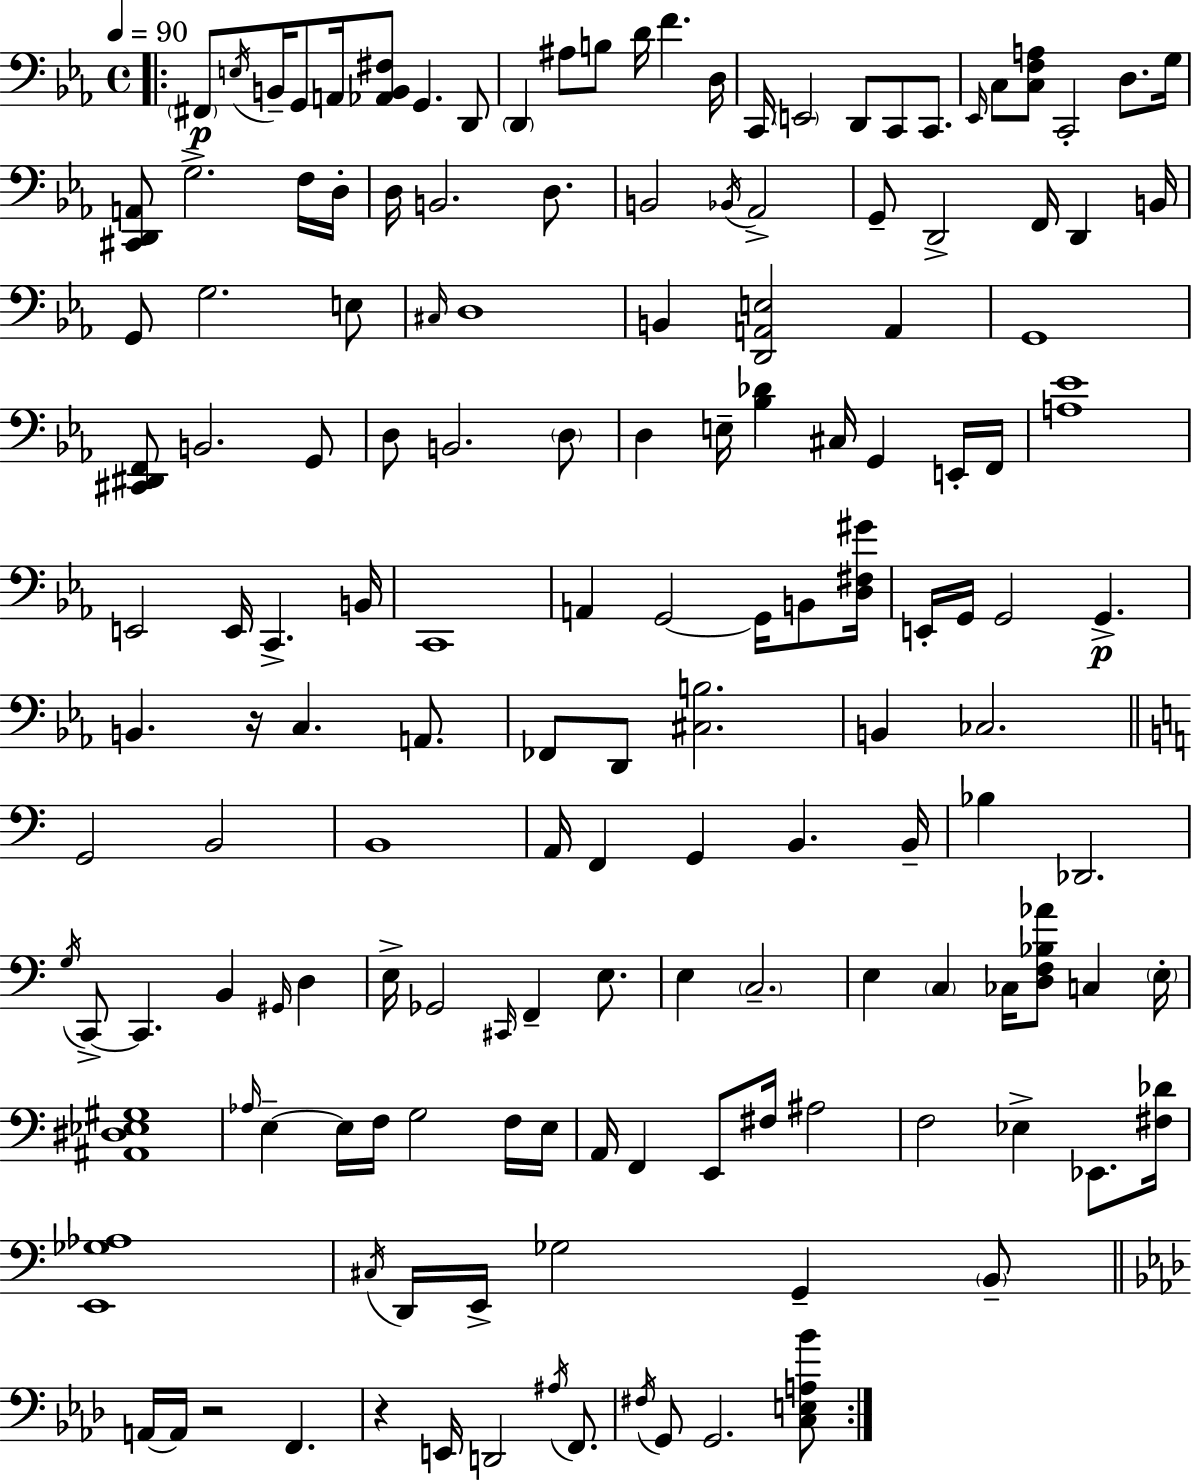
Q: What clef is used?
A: bass